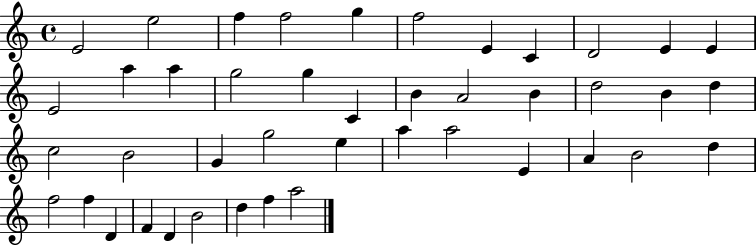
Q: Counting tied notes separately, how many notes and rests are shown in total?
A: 43